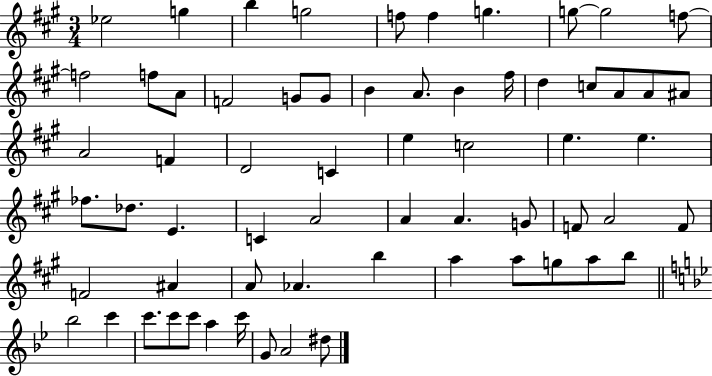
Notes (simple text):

Eb5/h G5/q B5/q G5/h F5/e F5/q G5/q. G5/e G5/h F5/e F5/h F5/e A4/e F4/h G4/e G4/e B4/q A4/e. B4/q F#5/s D5/q C5/e A4/e A4/e A#4/e A4/h F4/q D4/h C4/q E5/q C5/h E5/q. E5/q. Fb5/e. Db5/e. E4/q. C4/q A4/h A4/q A4/q. G4/e F4/e A4/h F4/e F4/h A#4/q A4/e Ab4/q. B5/q A5/q A5/e G5/e A5/e B5/e Bb5/h C6/q C6/e. C6/e C6/e A5/q C6/s G4/e A4/h D#5/e